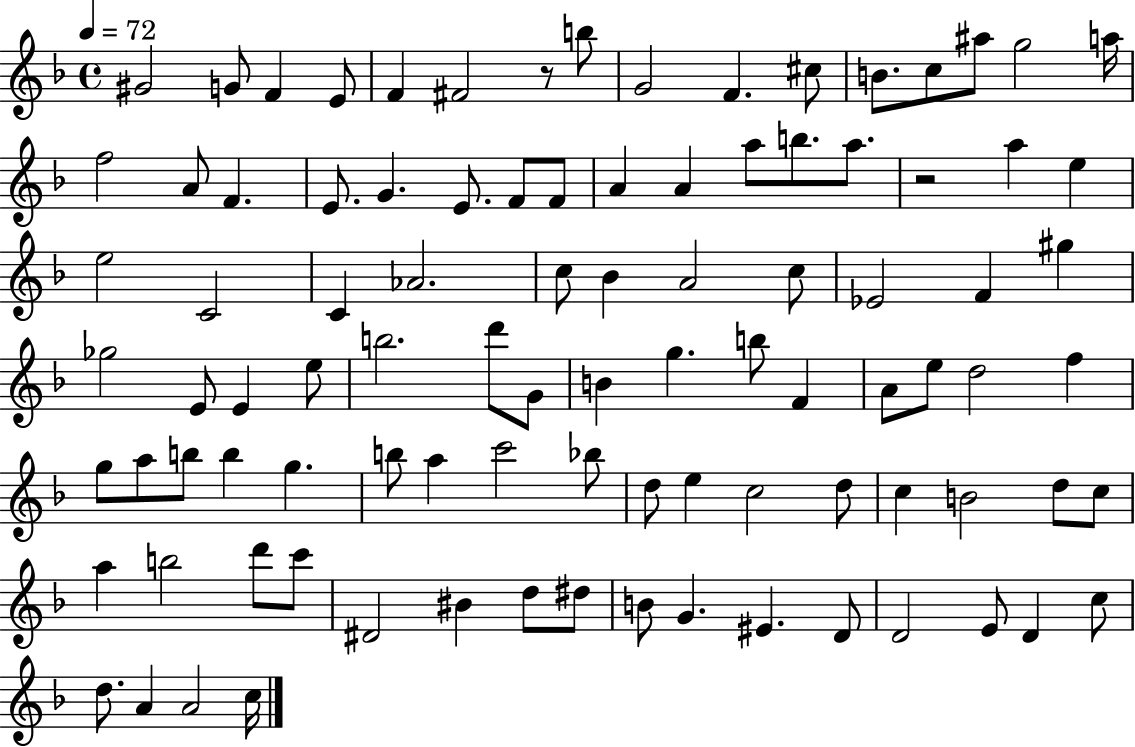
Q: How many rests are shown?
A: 2